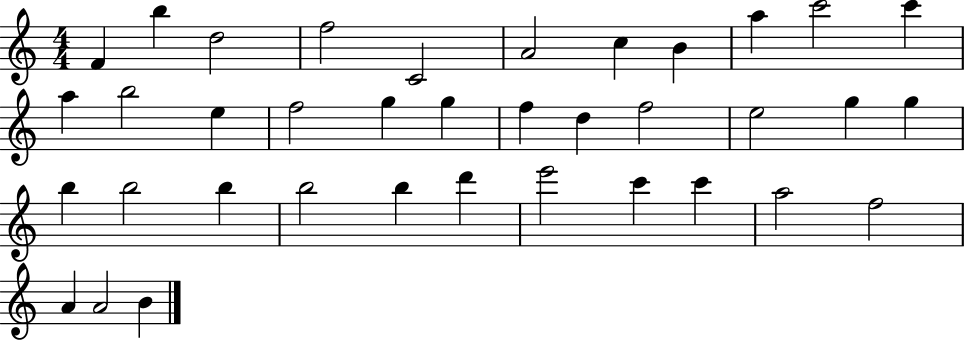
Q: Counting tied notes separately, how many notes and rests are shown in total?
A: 37